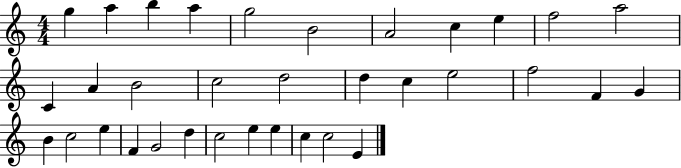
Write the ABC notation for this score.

X:1
T:
M:4/4
L:1/8
K:C
g2 a2 b2 a2 | g4 B4 | A4 c2 e2 | f4 a4 |
C2 A2 B4 | c4 d4 | d2 c2 e4 | f4 F2 G2 |
B2 c4 e2 | F2 G4 d2 | c4 e2 e2 | c2 c4 E2 |]